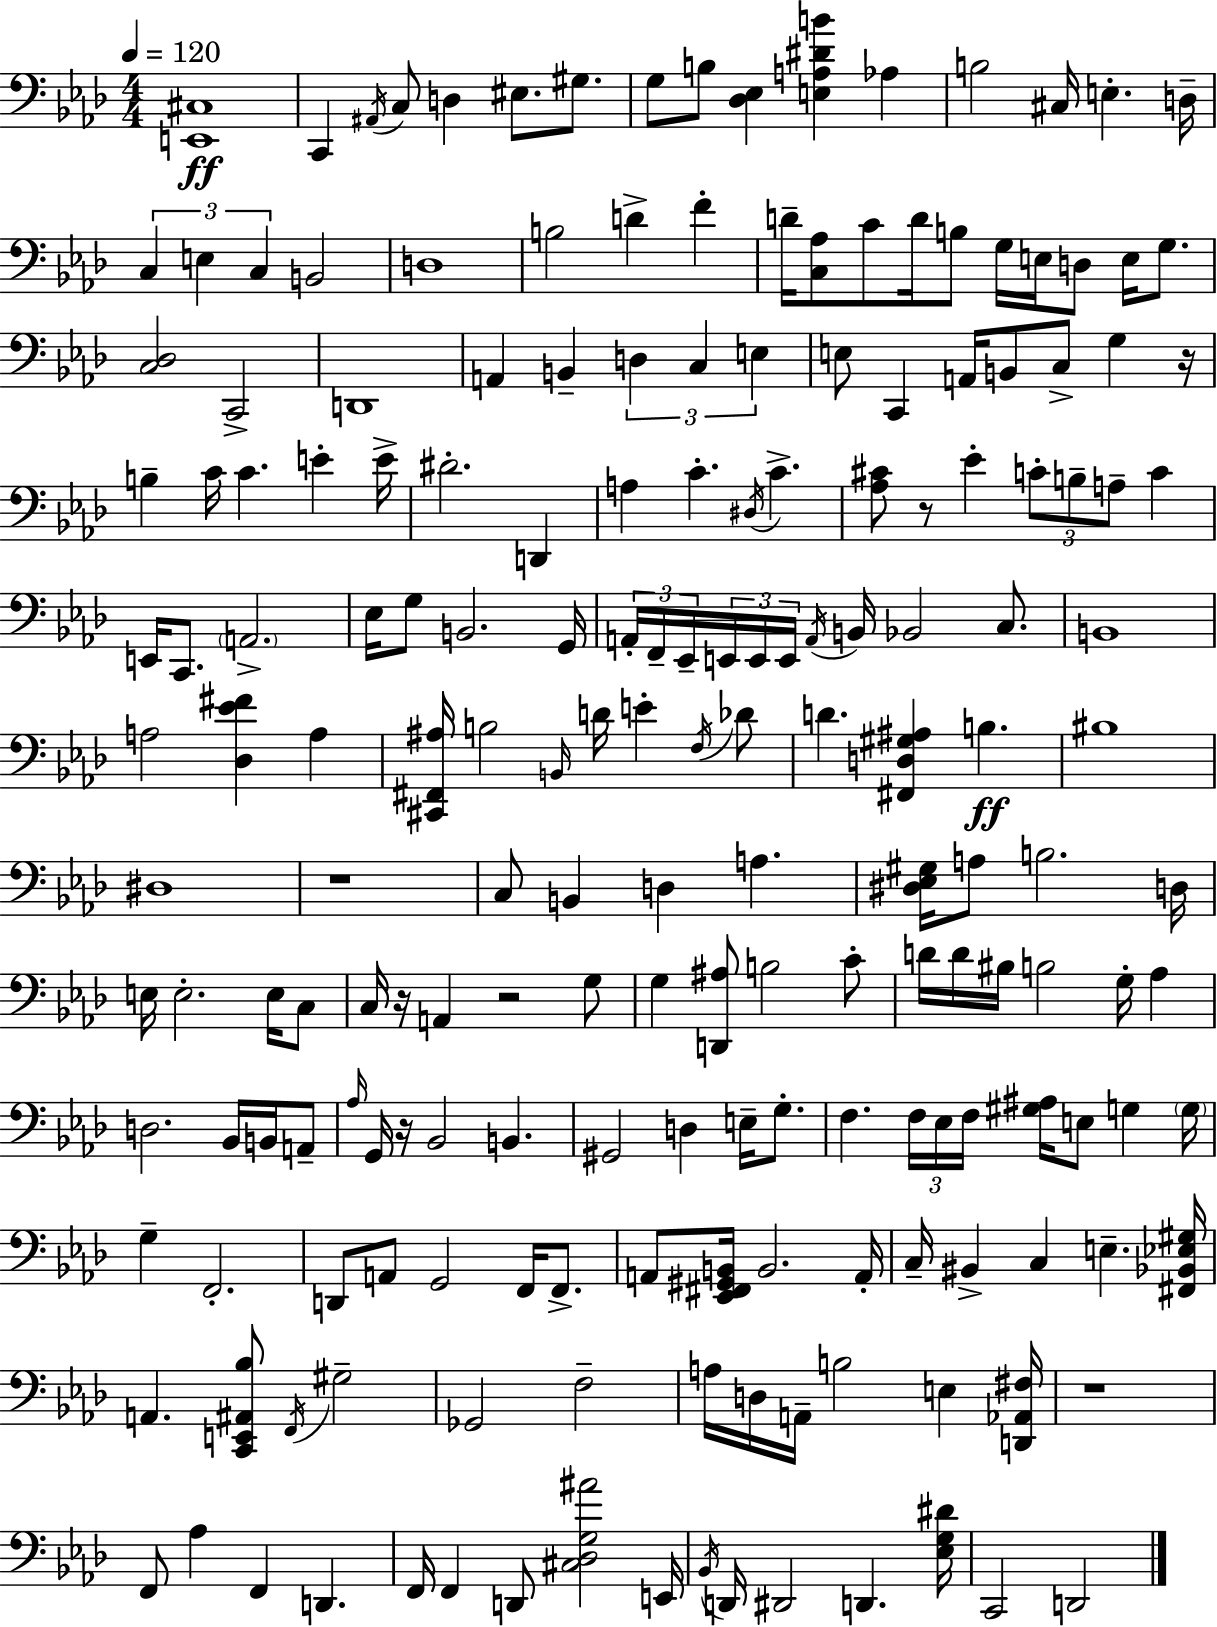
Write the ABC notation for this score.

X:1
T:
M:4/4
L:1/8
Q:1/4=120
K:Fm clef=bass
!ff![=E,,^C,]8 | C,,2 {/^A,,/2} C, =D,2 ^E,3/2 ^G,3/2 | G, =B, [D,E,]2 [=E,=A,^D=B]2 _A,2 | =B,4 ^C,/2 .=E,3 !tenuto!=D,/2 |
(3C,2 =E,2 C,2 =B,,4 | =D,8 | =B,4 !accent!=D2 .F2 | !tenuto!=D/2 [C,A,] C =D/2 =B, G,/2 =E,/2 =D, =E,/2 G,3/2 |
[C,D,]4 !accent!C,,4 | =D,,8 | =A,,2 !tenuto!=B,,2 (3=D,2 C,2 =E,2 | =E, C,,2 =A,,/2 =B,, !accent!C, G,2 z/2 |
!tenuto!=B,2 C/2 C3 .=E2 !accent!=E/2 | .^D6 =D,,2 | =A,2 .C3 {/^D,/2} !accent!C3 | [A,^C] z .E2 (3.=C !tenuto!=B, !tenuto!=A, =C2 |
=E,,/2 C,,3/2 !accent!=A,,6 | E,/2 G, =B,,6 G,,/2 | (3.=A,,/2 !tenuto!F,,/2 !tenuto!E,,/2 (3=E,,/2 =E,,/2 =E,,/2 {/=A,,/2} =B,,/2 _B,,4 C,3/2 | =B,,8 |
=A,4 [D,E^F]2 =A,2 | [^C,,^F,,^A,]/2 =B,4 {=B,,/2} =D/2 .=E2 {/=F,/2} _D | =D3 [^F,,=D,^G,^A,]2 !ff!=B,3 | ^B,8 |
^D,8 | z8 | C, =B,,2 =D,2 =A,3 | [^D,E,^G,]/2 =A, =B,6 =D,/2 |
=E,/2 .=E,6 =E,/2 C, | C,/2 z/2 =A,,2 z4 G, | G,2 [=D,,^A,] =B,4 .C | =D/2 =D/2 ^B,/2 =B,4 .G,/2 A,2 |
=D,6 B,,/2 =B,,/2 !tenuto!=A,, | {A,/2} G,,/2 z/2 B,,4 =B,,3 | ^G,,4 =D,2 !tenuto!=E,/2 .=G,3/2 | F,3 (3F,/2 E,/2 F,/2 [^G,^A,]/2 =E, =G,2 =G,/2 |
!tenuto!G,2 .F,,6 | =D,, =A,, G,,4 F,,/2 !accent!F,,3/2 | =A,, [E,,^F,,^G,,=B,,]/2 =B,,6 .=A,,/2 | !tenuto!C,/2 !accent!^B,,2 C,2 !tenuto!=E,3 [^F,,_B,,_E,^G,]/2 |
=A,,3 [C,,=E,,^A,,B,] {/F,,/2} !tenuto!^G,4 | _G,,4 !tenuto!F,4 | =A,/2 =D,/2 !tenuto!=A,,/2 =B,4 =E,2 [=D,,_A,,^F,]/2 | z8 |
F,, A,2 F,,2 =D,,3 | F,,/2 F,,2 =D,, [^C,_D,G,^A]4 =E,,/2 | {/B,,/2} =D,,/2 ^D,,4 =D,,3 [E,G,^D]/2 | C,,4 =D,,4 |]